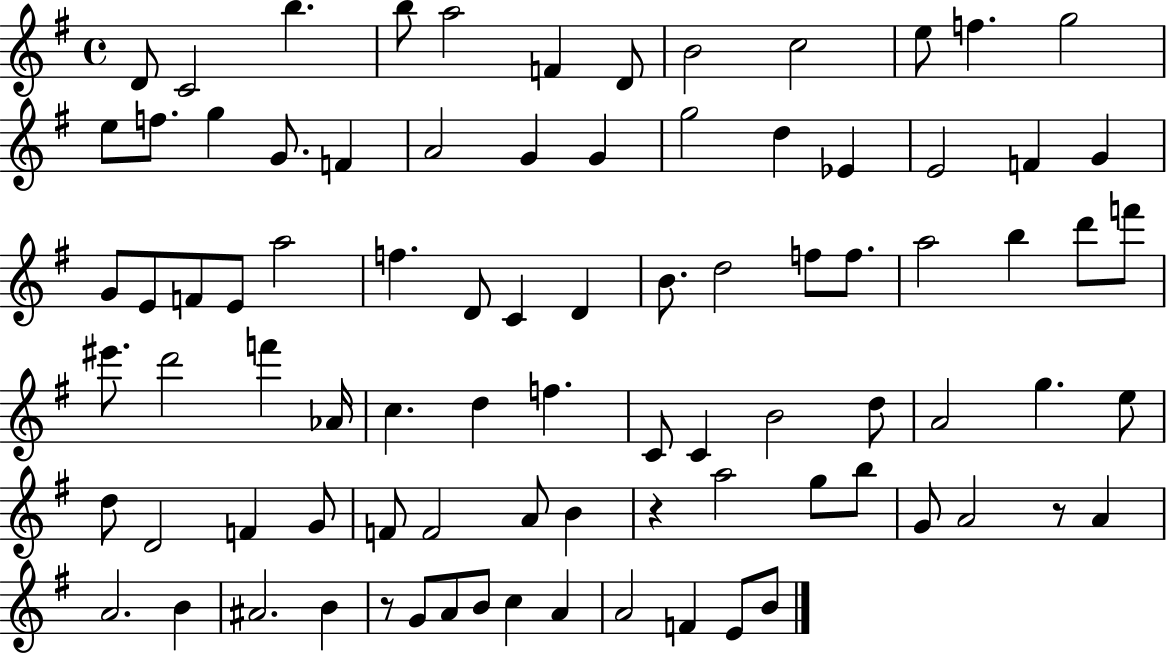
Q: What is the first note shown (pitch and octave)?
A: D4